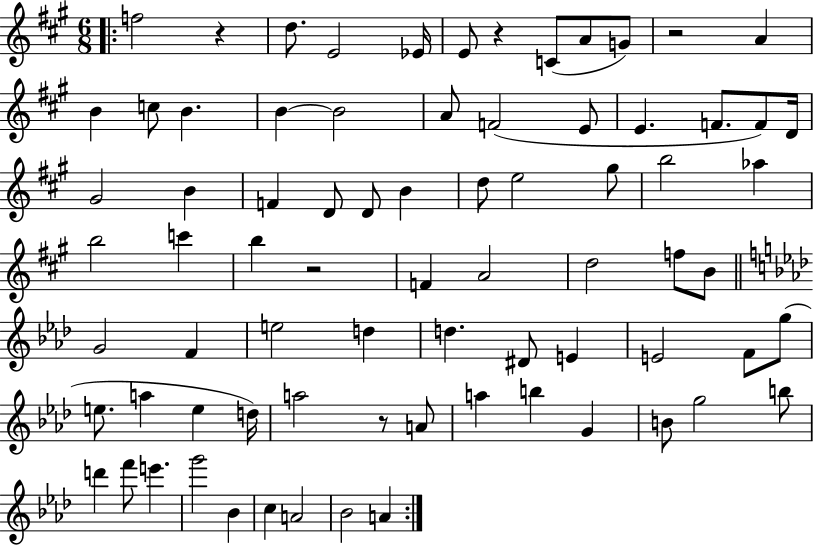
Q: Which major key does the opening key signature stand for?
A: A major